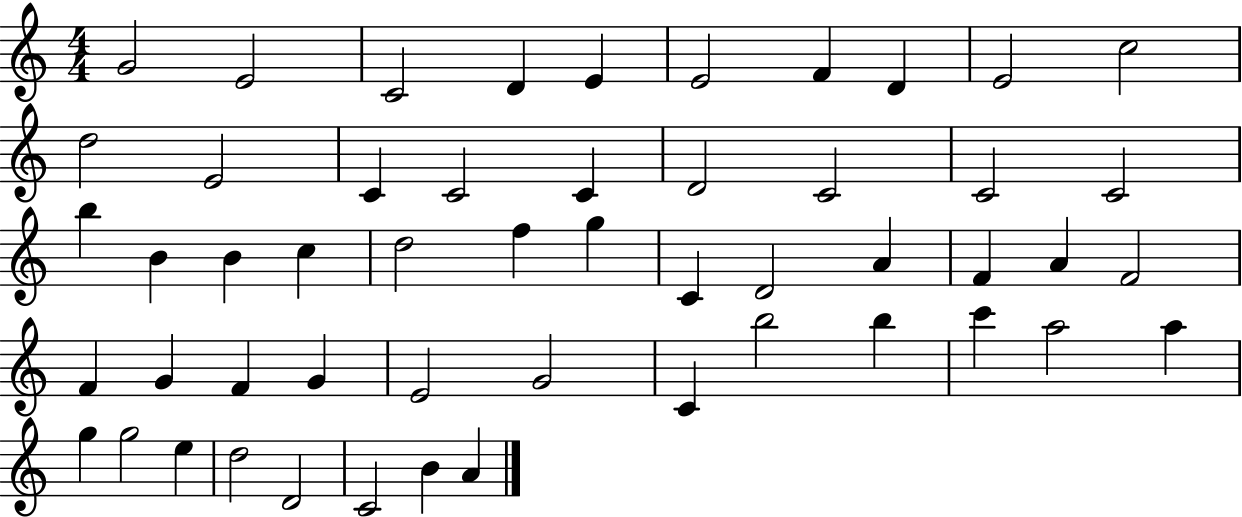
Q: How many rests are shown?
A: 0